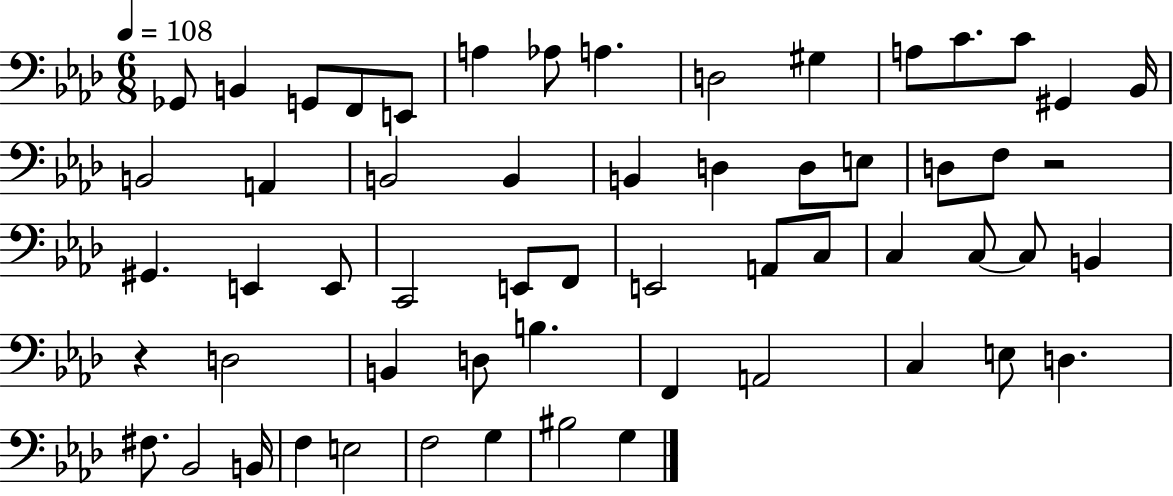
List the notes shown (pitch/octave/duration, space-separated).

Gb2/e B2/q G2/e F2/e E2/e A3/q Ab3/e A3/q. D3/h G#3/q A3/e C4/e. C4/e G#2/q Bb2/s B2/h A2/q B2/h B2/q B2/q D3/q D3/e E3/e D3/e F3/e R/h G#2/q. E2/q E2/e C2/h E2/e F2/e E2/h A2/e C3/e C3/q C3/e C3/e B2/q R/q D3/h B2/q D3/e B3/q. F2/q A2/h C3/q E3/e D3/q. F#3/e. Bb2/h B2/s F3/q E3/h F3/h G3/q B#3/h G3/q